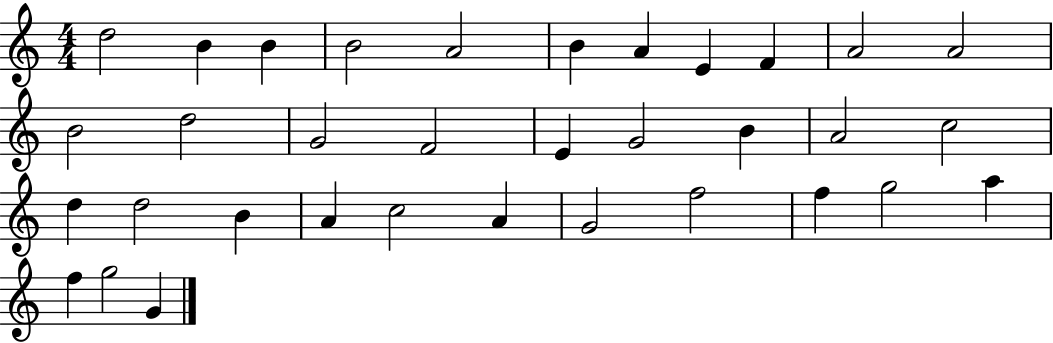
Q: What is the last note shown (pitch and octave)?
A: G4